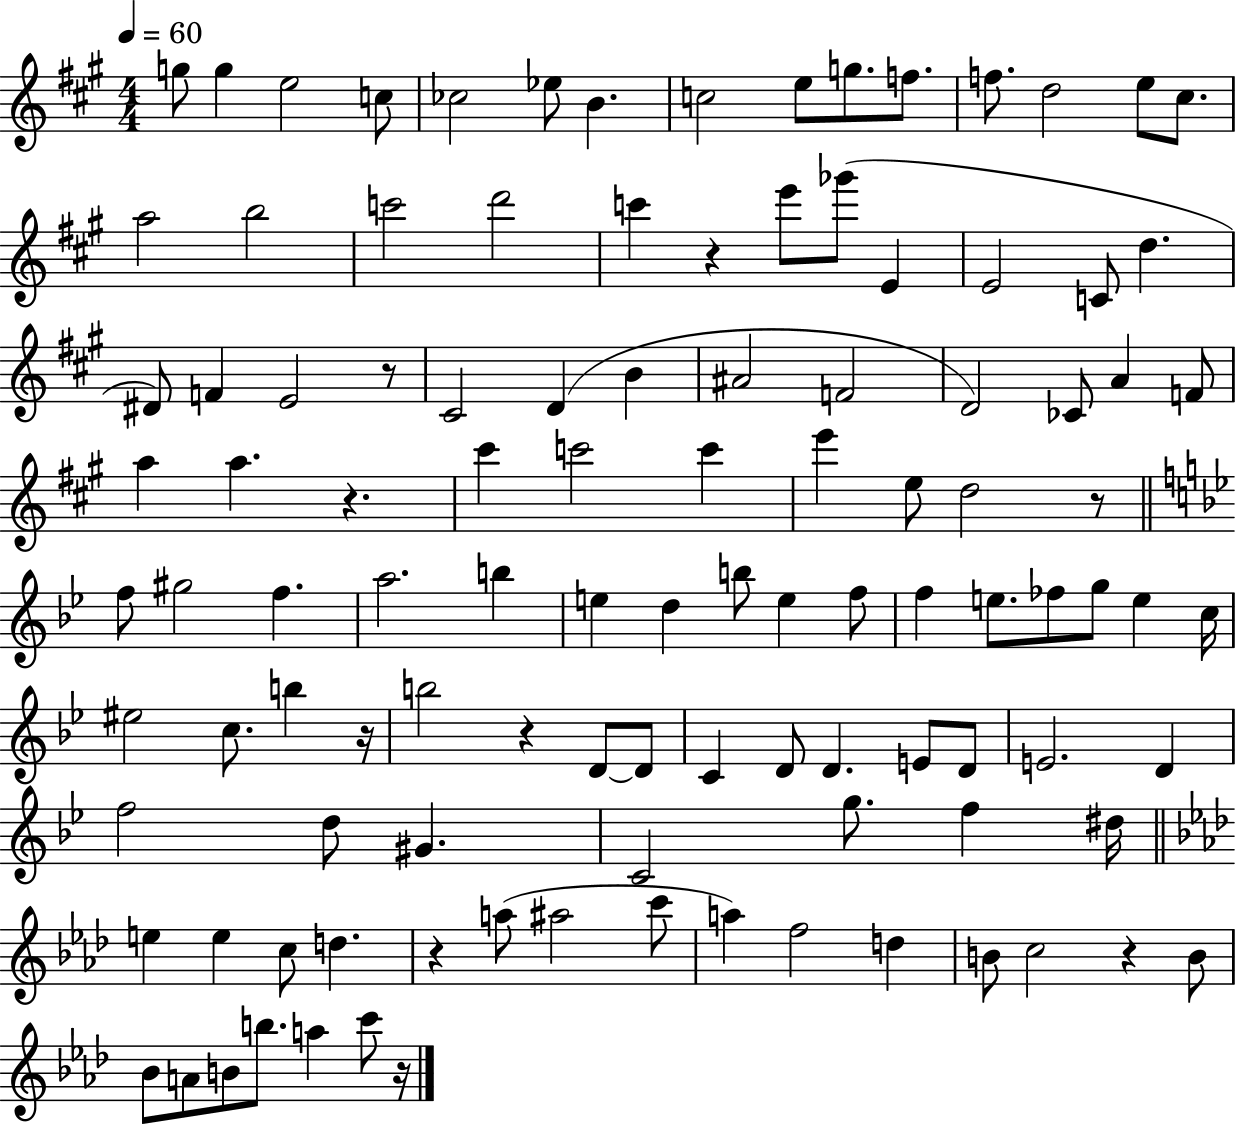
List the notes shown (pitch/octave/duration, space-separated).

G5/e G5/q E5/h C5/e Cb5/h Eb5/e B4/q. C5/h E5/e G5/e. F5/e. F5/e. D5/h E5/e C#5/e. A5/h B5/h C6/h D6/h C6/q R/q E6/e Gb6/e E4/q E4/h C4/e D5/q. D#4/e F4/q E4/h R/e C#4/h D4/q B4/q A#4/h F4/h D4/h Cb4/e A4/q F4/e A5/q A5/q. R/q. C#6/q C6/h C6/q E6/q E5/e D5/h R/e F5/e G#5/h F5/q. A5/h. B5/q E5/q D5/q B5/e E5/q F5/e F5/q E5/e. Fb5/e G5/e E5/q C5/s E#5/h C5/e. B5/q R/s B5/h R/q D4/e D4/e C4/q D4/e D4/q. E4/e D4/e E4/h. D4/q F5/h D5/e G#4/q. C4/h G5/e. F5/q D#5/s E5/q E5/q C5/e D5/q. R/q A5/e A#5/h C6/e A5/q F5/h D5/q B4/e C5/h R/q B4/e Bb4/e A4/e B4/e B5/e. A5/q C6/e R/s